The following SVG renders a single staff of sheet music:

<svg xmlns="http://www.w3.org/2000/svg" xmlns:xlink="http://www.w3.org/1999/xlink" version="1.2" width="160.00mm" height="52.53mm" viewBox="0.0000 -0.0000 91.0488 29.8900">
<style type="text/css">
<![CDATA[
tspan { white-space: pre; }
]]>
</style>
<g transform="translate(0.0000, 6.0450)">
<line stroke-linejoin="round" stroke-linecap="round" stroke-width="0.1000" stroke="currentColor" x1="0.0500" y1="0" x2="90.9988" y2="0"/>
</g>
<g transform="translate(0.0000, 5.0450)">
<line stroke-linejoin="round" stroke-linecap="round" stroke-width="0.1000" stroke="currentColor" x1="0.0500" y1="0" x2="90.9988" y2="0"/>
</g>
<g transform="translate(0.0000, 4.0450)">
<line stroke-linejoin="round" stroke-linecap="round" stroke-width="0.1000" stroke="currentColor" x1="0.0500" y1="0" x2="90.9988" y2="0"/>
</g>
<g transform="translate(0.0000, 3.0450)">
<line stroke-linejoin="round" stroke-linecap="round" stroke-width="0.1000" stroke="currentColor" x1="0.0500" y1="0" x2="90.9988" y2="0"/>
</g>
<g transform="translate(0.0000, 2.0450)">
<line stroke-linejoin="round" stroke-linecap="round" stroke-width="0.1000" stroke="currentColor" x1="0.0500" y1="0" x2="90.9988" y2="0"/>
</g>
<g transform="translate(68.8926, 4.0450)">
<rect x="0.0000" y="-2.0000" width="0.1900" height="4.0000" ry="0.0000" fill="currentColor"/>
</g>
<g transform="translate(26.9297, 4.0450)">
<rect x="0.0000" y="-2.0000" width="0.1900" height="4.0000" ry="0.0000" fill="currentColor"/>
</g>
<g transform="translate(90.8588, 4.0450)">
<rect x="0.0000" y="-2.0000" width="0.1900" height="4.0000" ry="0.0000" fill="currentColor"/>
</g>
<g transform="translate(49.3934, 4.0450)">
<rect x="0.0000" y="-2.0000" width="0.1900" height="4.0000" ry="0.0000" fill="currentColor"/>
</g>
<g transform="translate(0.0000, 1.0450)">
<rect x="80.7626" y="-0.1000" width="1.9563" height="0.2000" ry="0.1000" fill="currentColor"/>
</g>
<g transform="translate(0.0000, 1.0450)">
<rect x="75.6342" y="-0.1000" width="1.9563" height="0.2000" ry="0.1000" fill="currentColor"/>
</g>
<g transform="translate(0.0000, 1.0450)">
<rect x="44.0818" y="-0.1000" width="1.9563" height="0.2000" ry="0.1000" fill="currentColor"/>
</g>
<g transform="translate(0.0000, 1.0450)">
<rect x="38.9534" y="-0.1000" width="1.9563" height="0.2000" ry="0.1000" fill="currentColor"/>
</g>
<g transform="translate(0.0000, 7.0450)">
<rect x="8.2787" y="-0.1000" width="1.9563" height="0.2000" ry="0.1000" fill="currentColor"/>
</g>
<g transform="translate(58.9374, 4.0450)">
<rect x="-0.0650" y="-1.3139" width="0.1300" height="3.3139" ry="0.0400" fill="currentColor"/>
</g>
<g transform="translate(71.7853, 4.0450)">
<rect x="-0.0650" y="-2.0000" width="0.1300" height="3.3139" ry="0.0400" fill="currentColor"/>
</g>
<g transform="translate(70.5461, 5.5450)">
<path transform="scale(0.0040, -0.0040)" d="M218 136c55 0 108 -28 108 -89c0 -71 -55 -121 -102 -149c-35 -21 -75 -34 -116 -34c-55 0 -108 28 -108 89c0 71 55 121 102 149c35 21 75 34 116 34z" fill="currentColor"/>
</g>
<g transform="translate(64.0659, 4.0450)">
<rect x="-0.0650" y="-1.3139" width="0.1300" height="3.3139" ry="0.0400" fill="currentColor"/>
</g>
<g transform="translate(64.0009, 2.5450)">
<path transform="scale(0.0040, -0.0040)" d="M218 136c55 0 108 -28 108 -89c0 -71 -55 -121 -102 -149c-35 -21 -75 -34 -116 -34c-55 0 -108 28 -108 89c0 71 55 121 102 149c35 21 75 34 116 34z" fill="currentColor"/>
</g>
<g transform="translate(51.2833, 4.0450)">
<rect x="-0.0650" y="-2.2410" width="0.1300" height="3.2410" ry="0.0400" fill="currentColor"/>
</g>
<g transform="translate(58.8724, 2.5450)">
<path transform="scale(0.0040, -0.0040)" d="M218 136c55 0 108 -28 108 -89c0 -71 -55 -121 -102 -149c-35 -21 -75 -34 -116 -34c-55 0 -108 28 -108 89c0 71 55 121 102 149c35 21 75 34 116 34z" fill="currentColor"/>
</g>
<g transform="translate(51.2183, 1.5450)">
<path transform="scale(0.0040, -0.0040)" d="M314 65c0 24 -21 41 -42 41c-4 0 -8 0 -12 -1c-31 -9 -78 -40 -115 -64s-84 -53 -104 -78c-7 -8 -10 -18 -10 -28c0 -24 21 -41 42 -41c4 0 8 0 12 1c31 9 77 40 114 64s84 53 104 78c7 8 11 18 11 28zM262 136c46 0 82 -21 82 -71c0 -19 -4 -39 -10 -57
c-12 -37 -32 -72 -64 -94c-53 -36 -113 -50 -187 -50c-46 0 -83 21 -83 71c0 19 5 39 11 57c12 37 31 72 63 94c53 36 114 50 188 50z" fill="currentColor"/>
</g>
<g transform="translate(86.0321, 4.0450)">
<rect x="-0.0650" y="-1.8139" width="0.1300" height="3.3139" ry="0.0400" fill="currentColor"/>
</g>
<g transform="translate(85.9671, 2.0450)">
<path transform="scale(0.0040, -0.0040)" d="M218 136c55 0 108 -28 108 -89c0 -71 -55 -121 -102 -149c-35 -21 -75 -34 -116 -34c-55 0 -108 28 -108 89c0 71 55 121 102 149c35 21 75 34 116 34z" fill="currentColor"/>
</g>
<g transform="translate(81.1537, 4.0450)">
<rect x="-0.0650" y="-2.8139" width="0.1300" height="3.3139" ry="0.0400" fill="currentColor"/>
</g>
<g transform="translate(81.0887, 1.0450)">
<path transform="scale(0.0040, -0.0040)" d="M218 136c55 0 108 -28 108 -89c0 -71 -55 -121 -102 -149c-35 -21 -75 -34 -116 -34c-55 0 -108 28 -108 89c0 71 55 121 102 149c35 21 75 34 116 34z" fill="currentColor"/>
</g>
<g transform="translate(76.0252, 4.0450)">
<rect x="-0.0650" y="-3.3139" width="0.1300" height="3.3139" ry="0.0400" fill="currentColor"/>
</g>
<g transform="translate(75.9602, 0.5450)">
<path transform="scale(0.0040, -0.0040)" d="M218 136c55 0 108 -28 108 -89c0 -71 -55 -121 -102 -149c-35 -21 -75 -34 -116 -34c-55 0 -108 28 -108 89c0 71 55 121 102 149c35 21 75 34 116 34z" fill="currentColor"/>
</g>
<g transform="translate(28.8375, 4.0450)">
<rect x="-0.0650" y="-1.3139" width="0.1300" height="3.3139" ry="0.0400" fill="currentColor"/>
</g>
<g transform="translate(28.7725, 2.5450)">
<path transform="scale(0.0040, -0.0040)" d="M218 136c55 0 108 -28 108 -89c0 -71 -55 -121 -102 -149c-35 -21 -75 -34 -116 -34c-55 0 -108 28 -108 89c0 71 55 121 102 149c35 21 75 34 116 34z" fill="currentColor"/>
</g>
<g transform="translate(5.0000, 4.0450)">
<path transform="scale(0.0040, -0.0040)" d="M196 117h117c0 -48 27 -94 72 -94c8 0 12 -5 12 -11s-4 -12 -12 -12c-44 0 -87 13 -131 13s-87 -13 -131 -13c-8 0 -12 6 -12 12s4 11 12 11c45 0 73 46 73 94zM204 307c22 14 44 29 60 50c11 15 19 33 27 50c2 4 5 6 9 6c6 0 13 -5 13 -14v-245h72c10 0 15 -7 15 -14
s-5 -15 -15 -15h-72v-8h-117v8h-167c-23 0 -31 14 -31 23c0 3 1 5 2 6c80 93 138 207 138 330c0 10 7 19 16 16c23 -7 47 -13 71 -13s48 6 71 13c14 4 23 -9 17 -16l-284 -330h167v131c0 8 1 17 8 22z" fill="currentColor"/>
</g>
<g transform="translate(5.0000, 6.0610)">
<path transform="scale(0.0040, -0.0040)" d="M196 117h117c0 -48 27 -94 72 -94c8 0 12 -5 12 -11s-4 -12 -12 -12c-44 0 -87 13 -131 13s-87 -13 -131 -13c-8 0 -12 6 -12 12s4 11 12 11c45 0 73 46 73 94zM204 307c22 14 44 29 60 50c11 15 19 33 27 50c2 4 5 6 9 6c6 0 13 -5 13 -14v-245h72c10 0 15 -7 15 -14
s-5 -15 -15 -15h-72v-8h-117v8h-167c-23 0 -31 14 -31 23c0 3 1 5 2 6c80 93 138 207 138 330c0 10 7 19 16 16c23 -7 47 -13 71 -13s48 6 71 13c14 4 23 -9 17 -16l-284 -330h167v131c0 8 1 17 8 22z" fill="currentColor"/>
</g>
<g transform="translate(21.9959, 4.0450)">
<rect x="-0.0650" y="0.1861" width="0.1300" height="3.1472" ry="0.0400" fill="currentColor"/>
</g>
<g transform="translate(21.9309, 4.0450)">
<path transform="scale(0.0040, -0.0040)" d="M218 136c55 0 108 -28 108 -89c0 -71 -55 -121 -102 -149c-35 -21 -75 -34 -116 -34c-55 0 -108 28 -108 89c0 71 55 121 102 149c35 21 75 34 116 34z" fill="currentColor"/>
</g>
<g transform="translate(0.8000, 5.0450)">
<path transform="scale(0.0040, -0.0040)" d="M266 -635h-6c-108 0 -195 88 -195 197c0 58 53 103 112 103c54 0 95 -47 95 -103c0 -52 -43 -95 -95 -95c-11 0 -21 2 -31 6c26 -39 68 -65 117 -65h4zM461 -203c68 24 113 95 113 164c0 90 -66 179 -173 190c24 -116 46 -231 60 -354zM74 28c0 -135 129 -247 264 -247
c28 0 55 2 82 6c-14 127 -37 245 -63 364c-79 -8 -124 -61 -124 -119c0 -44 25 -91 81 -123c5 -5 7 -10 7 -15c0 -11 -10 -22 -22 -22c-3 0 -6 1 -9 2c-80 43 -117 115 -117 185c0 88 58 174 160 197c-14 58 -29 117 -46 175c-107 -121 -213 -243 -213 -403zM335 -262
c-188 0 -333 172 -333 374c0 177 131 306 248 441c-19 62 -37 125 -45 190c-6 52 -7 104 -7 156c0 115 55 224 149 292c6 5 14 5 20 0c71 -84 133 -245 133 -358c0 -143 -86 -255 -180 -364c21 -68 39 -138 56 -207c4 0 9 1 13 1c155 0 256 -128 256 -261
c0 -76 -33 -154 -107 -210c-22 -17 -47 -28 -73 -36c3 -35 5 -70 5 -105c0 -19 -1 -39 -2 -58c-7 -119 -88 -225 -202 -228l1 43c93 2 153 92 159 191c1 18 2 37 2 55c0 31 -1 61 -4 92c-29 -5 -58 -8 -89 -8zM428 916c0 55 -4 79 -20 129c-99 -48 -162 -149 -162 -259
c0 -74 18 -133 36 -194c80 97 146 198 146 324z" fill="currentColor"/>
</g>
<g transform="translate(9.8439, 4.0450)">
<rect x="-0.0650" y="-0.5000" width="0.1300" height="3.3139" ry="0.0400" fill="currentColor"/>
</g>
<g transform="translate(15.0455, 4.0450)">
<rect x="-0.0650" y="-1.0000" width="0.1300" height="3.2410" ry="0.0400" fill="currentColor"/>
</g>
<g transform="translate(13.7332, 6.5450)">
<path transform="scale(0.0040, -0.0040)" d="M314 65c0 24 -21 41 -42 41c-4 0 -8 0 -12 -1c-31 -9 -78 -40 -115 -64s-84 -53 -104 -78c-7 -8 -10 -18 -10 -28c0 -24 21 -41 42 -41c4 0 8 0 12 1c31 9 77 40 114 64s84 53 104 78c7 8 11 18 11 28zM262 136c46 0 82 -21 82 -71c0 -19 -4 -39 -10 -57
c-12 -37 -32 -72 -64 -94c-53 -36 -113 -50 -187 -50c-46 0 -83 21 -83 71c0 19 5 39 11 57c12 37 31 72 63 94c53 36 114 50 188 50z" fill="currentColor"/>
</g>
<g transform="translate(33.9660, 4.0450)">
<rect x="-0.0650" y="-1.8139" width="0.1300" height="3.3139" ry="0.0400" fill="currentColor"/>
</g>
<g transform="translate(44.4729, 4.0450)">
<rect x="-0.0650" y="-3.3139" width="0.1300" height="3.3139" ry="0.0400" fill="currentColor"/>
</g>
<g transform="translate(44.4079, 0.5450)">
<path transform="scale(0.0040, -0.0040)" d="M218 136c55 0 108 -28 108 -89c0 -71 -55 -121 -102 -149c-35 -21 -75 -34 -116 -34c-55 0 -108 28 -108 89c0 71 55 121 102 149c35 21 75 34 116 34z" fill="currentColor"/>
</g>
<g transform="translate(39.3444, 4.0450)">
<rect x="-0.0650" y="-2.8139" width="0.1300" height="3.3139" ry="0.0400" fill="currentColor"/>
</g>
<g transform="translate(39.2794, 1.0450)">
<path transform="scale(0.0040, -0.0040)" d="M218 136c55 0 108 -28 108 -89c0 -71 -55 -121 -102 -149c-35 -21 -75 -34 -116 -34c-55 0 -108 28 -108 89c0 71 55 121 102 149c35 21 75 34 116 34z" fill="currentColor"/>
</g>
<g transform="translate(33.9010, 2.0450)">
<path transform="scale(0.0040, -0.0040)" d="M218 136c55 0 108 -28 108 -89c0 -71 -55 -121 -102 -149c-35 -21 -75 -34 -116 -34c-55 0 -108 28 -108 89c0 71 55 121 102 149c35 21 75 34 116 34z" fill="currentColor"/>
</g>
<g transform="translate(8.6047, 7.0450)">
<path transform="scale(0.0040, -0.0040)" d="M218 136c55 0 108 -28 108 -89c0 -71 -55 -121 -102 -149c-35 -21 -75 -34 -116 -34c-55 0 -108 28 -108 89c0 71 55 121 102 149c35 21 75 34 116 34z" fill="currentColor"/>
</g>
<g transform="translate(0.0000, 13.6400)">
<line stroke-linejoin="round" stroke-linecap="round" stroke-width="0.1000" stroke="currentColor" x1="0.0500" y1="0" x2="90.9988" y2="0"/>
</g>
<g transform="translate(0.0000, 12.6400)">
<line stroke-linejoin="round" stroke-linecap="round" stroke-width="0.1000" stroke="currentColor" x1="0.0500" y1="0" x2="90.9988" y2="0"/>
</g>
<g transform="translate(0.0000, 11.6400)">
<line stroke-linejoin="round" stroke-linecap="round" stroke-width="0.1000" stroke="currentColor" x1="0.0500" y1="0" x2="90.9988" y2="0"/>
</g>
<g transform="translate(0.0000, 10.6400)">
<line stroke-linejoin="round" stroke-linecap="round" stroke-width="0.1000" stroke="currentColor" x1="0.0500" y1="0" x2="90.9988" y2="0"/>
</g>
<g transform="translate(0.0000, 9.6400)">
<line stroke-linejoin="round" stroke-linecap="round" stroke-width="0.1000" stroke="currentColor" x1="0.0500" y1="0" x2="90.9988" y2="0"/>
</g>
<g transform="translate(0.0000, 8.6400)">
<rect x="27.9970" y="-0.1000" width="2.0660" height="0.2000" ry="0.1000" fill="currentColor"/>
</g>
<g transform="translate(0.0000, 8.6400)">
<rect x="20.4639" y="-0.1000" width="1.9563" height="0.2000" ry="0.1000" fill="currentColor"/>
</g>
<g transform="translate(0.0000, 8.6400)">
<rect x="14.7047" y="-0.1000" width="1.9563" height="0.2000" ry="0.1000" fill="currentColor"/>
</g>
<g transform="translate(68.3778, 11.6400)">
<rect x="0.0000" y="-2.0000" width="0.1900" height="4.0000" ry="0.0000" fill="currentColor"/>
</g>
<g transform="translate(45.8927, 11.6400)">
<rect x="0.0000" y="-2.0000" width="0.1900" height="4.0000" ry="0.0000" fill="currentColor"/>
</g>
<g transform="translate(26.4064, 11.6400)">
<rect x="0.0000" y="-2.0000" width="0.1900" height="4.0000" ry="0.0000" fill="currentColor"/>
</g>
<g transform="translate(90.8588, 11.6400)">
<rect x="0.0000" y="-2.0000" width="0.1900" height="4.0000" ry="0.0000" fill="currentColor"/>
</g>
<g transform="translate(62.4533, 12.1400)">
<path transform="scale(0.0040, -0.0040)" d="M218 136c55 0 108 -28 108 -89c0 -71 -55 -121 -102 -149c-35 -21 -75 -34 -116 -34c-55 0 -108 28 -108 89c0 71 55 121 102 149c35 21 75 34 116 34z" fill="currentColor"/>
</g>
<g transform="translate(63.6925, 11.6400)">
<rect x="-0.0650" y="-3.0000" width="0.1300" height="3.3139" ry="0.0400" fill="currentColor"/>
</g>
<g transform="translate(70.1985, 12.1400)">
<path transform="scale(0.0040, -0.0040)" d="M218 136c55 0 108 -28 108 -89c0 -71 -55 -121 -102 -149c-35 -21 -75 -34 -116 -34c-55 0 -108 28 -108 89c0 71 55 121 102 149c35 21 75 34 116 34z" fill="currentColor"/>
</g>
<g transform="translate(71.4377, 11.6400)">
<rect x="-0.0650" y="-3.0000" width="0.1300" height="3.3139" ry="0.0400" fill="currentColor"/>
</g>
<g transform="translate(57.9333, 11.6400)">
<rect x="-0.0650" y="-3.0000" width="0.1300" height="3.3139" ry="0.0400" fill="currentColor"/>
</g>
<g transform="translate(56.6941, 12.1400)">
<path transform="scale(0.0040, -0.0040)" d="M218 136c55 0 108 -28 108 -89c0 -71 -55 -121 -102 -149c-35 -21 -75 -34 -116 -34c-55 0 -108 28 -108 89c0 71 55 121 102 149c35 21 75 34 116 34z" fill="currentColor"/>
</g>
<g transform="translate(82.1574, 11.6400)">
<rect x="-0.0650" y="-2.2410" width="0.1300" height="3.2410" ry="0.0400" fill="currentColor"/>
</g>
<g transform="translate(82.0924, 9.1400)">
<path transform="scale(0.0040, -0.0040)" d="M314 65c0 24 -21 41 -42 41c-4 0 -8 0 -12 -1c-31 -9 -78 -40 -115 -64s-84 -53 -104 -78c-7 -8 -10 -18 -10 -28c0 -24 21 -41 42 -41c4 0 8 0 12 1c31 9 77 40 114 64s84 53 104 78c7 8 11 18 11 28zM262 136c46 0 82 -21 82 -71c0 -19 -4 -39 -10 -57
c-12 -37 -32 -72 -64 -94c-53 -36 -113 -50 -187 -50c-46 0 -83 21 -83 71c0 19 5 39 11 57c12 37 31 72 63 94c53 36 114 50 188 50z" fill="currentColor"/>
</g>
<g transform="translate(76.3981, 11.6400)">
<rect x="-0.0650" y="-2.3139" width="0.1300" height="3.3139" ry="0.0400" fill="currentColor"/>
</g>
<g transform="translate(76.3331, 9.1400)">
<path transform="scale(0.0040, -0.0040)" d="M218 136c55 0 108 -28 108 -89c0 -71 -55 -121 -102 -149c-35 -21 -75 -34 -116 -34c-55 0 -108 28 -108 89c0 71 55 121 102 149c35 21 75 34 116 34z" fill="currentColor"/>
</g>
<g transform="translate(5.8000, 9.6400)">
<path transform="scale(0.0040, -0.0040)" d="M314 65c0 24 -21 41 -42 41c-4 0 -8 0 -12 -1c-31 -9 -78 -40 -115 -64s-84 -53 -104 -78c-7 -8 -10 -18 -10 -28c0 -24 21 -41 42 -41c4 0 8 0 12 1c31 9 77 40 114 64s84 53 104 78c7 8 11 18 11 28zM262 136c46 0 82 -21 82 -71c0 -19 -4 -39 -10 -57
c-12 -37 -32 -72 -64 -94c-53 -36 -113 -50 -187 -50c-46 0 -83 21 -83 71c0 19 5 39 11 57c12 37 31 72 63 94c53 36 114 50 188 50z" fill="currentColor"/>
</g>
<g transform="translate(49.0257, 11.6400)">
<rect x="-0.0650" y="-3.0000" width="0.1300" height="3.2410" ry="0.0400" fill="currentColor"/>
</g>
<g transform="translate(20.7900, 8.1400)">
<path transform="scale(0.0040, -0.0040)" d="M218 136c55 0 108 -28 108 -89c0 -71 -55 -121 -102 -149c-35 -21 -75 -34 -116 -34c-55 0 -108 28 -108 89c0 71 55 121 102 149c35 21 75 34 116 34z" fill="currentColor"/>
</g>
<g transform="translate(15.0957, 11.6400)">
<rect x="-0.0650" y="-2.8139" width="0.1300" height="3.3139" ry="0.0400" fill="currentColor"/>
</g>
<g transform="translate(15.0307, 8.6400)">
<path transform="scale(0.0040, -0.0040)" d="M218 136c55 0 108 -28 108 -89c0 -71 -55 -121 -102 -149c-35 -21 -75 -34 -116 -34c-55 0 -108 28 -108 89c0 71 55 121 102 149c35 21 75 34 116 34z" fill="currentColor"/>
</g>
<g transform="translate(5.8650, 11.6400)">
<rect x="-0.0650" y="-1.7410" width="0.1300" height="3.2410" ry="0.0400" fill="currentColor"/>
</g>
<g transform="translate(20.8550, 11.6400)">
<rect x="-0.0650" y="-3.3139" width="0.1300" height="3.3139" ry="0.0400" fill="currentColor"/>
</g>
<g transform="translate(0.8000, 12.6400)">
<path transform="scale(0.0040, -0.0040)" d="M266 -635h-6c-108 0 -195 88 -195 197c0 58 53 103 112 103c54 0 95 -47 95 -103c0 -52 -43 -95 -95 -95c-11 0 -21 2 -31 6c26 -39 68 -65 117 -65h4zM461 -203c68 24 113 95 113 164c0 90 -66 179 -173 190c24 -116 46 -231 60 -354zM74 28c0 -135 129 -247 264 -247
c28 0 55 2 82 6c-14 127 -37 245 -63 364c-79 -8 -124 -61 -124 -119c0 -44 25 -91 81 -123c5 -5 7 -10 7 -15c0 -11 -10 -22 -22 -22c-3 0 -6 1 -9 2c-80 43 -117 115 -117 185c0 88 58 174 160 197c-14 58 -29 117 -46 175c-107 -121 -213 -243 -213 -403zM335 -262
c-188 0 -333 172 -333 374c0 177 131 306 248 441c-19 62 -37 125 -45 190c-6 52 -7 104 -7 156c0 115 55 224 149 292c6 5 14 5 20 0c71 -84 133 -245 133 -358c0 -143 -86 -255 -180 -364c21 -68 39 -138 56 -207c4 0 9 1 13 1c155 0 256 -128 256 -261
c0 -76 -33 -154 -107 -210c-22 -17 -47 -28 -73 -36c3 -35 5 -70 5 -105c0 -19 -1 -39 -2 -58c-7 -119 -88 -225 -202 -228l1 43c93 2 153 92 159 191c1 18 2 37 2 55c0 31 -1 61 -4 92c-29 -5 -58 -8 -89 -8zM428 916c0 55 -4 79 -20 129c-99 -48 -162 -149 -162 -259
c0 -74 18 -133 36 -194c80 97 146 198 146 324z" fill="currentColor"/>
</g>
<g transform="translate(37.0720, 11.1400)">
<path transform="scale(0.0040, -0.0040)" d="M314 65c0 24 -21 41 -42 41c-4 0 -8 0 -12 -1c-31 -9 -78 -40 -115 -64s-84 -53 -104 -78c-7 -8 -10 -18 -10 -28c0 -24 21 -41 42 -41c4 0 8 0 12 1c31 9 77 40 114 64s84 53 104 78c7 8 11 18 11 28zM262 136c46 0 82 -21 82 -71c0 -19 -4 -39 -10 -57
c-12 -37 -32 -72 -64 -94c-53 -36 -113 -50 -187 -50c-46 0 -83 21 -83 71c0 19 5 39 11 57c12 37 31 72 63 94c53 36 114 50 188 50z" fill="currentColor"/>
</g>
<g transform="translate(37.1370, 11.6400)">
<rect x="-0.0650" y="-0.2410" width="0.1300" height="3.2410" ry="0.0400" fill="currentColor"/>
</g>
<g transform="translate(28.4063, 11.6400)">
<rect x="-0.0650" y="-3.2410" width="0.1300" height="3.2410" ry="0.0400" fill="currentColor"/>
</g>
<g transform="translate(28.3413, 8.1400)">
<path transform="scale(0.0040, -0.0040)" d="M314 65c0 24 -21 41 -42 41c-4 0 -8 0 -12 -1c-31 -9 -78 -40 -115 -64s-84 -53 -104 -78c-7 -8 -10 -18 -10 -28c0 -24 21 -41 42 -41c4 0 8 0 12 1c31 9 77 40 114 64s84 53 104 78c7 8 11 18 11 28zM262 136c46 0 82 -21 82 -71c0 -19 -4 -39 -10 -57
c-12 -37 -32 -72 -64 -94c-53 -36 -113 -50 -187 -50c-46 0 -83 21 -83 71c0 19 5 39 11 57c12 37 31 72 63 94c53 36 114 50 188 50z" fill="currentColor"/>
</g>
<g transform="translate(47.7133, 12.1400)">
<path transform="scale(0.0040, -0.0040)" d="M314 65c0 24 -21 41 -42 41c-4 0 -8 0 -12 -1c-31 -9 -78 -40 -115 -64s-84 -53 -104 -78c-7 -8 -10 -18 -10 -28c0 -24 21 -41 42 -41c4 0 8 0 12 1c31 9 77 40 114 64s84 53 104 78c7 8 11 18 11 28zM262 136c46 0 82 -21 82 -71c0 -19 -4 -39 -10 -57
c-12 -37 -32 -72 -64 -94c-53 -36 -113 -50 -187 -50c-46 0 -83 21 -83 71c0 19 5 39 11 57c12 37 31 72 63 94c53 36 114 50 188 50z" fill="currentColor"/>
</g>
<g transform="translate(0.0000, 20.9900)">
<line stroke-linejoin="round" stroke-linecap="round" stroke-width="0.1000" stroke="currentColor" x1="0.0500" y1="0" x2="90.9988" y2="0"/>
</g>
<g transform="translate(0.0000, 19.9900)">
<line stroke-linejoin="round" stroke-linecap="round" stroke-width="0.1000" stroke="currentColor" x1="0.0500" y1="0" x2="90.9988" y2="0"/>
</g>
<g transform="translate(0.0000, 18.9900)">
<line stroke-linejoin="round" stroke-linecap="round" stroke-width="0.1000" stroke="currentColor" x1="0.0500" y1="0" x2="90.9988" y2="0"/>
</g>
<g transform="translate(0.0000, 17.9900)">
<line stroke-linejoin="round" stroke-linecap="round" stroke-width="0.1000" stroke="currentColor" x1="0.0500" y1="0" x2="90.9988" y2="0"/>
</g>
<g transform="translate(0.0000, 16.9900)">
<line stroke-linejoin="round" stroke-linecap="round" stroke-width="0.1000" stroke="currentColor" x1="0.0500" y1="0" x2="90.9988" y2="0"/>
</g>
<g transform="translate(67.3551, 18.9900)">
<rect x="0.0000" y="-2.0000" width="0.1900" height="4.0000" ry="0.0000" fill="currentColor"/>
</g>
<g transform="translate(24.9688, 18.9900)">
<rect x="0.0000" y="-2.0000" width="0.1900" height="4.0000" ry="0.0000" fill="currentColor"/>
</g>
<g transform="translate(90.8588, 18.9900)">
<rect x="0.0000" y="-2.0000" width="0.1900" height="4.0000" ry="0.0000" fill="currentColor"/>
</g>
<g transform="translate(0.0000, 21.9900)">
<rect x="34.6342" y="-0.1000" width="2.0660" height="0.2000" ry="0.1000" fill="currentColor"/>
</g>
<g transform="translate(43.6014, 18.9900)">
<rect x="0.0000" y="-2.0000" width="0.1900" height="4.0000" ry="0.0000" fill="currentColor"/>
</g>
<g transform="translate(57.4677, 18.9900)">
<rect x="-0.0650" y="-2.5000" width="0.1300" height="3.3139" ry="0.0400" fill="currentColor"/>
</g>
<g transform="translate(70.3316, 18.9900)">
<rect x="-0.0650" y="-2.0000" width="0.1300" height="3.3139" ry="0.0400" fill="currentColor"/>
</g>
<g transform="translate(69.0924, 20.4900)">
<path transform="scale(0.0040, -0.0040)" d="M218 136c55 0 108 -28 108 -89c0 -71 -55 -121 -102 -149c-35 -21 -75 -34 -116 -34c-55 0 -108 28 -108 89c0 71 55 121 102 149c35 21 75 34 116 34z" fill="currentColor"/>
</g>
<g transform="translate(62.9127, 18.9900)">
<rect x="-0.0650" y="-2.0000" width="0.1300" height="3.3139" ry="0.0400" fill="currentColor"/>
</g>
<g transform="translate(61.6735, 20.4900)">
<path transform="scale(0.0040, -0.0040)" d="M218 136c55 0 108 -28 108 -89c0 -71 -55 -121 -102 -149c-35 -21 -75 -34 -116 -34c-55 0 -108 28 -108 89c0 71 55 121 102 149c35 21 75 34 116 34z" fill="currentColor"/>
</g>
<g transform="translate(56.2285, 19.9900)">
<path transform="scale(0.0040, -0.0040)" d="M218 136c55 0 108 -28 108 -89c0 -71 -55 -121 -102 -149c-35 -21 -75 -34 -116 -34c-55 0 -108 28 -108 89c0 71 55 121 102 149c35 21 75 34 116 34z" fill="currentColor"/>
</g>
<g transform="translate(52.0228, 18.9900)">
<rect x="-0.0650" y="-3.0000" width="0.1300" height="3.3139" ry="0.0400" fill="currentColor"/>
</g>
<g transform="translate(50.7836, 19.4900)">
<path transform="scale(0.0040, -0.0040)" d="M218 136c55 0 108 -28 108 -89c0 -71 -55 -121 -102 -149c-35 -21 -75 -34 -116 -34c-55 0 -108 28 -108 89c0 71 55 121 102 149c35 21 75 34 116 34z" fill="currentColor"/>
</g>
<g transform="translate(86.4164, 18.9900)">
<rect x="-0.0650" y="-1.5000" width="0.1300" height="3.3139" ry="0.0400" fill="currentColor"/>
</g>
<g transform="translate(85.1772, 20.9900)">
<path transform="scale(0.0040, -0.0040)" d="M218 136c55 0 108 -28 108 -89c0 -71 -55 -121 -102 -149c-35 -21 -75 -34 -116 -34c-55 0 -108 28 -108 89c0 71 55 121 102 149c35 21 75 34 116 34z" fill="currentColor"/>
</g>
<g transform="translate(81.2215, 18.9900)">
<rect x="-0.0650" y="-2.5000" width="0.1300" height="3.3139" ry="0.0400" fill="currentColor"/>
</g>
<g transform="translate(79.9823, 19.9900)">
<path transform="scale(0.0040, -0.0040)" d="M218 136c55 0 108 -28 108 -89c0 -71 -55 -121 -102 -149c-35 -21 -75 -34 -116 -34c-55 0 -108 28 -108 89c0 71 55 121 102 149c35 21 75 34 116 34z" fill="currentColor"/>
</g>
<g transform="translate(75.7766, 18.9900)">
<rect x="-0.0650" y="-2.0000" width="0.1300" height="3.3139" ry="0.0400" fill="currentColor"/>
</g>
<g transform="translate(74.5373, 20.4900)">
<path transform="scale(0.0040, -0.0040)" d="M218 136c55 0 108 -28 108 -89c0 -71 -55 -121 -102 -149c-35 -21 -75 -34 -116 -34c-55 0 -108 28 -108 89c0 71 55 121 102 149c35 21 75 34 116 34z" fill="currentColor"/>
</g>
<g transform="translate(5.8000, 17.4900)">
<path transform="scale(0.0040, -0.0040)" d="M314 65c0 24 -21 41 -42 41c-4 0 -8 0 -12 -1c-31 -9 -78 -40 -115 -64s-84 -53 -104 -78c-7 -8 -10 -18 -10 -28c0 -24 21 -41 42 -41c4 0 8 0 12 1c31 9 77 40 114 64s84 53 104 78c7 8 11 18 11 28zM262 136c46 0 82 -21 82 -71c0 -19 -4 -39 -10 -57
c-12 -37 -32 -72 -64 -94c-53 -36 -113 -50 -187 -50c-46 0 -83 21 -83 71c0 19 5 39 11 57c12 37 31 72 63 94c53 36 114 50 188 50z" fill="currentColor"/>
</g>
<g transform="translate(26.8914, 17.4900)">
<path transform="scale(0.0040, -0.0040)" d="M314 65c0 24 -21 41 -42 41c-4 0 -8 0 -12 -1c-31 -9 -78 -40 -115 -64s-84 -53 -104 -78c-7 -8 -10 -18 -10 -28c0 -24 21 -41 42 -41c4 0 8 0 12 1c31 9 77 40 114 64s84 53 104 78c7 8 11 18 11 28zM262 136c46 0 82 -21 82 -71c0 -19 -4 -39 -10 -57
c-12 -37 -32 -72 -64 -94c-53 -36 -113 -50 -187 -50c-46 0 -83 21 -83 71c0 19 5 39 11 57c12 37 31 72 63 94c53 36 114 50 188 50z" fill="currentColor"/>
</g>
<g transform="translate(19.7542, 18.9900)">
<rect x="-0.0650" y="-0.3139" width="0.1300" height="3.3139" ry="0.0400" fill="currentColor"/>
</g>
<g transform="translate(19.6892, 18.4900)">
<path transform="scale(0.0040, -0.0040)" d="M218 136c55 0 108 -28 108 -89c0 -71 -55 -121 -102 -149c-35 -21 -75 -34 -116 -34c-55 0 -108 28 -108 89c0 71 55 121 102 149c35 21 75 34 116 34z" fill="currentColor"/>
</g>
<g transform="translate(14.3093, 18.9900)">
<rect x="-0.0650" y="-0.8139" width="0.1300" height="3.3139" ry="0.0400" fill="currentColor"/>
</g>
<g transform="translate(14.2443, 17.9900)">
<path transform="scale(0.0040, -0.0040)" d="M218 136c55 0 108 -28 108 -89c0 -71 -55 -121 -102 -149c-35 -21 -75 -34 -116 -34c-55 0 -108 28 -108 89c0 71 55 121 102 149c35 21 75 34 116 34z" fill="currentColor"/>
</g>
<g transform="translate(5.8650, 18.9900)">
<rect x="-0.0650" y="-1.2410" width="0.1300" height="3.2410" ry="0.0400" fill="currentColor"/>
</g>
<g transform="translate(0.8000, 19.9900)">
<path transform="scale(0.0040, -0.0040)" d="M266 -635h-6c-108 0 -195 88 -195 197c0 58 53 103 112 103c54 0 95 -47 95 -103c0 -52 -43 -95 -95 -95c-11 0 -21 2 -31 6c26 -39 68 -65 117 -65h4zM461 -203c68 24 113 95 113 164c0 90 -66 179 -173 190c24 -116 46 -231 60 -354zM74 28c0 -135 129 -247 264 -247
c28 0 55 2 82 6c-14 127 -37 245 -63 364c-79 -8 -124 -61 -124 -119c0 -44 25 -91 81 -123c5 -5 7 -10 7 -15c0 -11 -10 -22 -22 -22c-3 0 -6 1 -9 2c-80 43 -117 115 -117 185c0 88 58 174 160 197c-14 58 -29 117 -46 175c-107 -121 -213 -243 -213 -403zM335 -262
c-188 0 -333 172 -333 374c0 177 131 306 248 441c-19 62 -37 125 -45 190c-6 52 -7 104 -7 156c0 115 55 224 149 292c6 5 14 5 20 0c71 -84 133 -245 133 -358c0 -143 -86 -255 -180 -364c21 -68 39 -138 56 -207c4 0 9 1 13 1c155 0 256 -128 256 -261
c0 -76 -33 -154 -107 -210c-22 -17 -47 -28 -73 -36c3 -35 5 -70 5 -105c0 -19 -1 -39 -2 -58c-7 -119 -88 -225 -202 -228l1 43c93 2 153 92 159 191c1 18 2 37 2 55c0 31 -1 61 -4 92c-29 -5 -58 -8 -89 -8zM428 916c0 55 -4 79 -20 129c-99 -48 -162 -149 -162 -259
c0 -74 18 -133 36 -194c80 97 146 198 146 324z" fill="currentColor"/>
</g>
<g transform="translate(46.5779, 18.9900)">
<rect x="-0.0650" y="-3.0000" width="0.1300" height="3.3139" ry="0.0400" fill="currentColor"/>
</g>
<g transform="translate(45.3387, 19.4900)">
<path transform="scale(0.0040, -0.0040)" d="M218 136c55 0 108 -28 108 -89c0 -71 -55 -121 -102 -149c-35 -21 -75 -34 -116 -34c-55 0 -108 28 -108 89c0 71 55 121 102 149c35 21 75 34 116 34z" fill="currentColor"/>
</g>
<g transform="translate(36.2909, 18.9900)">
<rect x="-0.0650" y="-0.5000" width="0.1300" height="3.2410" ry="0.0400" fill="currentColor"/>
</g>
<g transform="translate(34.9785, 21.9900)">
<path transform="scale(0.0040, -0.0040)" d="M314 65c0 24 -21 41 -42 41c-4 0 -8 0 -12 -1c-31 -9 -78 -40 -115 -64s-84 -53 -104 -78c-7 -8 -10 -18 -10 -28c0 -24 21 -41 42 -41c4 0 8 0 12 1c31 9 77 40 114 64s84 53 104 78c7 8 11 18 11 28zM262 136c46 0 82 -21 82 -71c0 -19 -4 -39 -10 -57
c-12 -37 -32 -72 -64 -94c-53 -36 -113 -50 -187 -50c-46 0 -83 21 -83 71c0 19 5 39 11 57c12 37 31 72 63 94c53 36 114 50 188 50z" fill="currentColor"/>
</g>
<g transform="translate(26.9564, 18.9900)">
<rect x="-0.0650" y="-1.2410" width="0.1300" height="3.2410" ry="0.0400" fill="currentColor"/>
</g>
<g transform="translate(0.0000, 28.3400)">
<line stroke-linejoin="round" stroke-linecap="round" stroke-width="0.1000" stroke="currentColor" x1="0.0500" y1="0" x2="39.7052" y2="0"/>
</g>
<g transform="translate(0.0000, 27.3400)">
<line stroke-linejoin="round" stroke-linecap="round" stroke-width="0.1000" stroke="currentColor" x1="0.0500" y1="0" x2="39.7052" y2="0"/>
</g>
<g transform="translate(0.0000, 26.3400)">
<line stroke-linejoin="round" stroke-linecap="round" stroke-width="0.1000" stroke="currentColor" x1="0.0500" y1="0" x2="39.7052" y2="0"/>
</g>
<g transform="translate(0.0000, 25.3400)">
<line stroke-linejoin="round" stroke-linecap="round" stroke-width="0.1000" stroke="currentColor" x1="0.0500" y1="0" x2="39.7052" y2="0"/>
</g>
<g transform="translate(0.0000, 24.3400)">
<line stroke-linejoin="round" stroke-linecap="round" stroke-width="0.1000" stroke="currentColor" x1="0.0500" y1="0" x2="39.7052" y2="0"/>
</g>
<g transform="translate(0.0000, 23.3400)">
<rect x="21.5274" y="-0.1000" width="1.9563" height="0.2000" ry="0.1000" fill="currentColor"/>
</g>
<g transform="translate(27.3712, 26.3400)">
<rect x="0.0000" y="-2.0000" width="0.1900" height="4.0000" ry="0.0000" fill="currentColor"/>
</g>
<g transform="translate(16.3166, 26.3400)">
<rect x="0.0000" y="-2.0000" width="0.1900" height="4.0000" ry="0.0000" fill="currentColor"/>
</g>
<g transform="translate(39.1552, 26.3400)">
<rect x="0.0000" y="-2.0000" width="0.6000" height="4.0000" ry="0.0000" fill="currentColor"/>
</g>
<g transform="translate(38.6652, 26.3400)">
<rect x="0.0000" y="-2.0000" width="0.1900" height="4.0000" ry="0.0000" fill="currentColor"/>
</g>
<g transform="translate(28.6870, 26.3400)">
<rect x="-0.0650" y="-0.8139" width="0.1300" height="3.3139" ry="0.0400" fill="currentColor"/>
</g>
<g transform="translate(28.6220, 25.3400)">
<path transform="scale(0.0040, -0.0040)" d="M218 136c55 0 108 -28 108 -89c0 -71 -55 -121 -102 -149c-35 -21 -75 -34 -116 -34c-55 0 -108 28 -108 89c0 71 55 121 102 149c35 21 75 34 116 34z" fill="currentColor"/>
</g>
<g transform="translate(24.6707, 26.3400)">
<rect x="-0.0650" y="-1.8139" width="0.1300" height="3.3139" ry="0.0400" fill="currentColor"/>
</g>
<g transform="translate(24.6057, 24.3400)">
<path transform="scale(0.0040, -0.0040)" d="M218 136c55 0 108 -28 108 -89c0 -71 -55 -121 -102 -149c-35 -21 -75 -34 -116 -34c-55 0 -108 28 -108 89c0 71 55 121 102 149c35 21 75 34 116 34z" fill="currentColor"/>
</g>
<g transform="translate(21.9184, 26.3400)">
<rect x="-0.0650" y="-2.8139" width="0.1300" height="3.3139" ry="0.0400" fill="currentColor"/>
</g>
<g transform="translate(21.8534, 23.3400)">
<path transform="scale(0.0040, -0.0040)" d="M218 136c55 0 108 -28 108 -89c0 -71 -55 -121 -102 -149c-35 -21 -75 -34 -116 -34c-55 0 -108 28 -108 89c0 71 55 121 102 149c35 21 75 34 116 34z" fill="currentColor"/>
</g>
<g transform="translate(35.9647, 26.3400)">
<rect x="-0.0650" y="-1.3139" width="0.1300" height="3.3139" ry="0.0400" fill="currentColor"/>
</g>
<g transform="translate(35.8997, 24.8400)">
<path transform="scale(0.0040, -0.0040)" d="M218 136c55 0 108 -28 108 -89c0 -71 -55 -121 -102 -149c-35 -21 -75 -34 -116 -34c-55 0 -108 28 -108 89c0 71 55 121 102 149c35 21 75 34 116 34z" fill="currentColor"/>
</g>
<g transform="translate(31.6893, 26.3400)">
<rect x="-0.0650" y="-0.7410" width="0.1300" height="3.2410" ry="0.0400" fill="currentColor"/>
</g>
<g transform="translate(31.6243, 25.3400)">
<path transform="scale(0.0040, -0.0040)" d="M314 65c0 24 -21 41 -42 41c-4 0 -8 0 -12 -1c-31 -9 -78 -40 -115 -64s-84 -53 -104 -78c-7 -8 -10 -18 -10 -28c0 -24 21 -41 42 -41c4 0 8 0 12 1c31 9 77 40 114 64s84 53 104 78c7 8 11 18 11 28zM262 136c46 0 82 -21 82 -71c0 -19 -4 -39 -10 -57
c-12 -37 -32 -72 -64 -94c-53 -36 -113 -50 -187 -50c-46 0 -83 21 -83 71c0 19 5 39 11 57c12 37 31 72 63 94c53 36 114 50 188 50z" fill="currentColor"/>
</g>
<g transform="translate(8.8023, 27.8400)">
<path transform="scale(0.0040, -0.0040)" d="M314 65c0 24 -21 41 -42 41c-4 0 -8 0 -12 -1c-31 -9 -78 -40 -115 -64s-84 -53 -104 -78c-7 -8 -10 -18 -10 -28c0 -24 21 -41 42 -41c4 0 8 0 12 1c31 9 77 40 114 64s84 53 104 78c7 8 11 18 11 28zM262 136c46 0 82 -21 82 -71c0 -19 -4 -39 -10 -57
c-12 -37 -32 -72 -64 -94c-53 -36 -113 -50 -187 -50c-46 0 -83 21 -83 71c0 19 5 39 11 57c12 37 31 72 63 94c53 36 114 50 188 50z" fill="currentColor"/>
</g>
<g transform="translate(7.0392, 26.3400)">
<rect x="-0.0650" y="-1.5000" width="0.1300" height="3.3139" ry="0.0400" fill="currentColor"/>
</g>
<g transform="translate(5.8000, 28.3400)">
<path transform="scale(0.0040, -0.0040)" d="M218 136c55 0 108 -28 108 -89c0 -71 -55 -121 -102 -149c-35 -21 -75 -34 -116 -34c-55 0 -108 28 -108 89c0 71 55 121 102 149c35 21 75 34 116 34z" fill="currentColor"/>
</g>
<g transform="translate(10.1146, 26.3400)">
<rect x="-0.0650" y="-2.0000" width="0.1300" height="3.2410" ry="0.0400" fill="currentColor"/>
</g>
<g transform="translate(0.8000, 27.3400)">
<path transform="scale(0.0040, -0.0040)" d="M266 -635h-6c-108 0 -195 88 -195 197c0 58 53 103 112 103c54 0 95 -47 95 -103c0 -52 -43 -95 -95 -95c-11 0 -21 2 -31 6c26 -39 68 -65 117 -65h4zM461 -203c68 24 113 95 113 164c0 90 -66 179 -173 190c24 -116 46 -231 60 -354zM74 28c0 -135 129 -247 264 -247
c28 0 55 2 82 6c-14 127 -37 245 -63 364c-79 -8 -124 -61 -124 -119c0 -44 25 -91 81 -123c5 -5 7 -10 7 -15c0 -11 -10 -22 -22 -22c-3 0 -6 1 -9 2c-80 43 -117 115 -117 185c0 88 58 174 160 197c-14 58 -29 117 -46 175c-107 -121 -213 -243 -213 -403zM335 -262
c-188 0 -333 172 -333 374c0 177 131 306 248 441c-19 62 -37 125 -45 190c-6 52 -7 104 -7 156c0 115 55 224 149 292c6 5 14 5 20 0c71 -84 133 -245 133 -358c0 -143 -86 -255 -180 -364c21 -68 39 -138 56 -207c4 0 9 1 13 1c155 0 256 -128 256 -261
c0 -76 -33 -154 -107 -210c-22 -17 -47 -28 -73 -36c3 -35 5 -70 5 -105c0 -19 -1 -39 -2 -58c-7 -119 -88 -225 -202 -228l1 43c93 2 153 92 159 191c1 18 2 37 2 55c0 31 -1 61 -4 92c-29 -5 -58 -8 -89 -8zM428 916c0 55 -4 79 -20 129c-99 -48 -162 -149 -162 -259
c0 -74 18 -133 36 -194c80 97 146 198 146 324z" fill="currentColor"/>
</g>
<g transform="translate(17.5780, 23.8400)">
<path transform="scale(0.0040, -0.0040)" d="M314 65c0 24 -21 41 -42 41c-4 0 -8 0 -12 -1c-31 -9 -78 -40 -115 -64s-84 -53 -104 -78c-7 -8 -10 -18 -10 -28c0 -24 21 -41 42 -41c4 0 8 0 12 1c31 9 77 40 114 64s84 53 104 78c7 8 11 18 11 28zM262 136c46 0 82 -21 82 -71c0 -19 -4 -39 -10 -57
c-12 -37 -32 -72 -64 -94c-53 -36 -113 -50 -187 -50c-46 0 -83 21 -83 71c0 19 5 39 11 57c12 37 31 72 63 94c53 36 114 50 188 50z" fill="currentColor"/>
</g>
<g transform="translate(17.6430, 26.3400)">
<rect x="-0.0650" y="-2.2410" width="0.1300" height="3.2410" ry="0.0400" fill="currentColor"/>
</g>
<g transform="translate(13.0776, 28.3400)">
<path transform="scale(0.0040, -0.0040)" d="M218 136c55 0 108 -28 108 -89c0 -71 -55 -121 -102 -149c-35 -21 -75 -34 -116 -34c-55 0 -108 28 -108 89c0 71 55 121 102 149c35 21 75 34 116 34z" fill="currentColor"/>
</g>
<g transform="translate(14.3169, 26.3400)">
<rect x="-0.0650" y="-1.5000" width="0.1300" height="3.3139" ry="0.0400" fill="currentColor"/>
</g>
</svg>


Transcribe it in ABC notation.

X:1
T:
M:4/4
L:1/8
K:C
C2 D4 B2 | e2 f2 a2 b2 | g4 e2 e2 | F2 b2 a2 f2 |
f4 a2 b2 | b4 c4 | A4 A2 A2 | A2 g2 g4 |
e4 d2 c2 | e4 C4 | A2 A2 G2 F2 | F2 F2 G2 E2 |
E2 F4 E2 | g4 a2 f2 | d2 d4 e2 |]